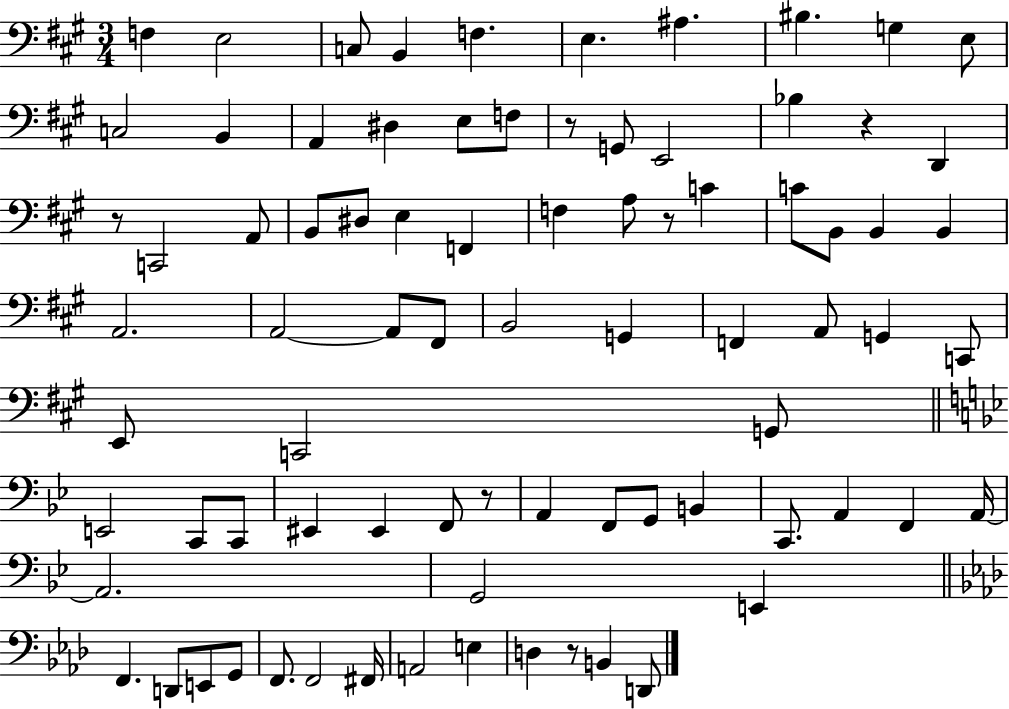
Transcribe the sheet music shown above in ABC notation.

X:1
T:
M:3/4
L:1/8
K:A clef=bass
=F,2 E,4 | =C, B,,2 =F,3 | E,3 ^A,3 | ^B,3 =G,2 E, |
=C,4 B,,2 | A,,2 ^D,2 E, =F, | z =G,, E,,4 | _B,2 z2 D,,2 |
z =C,,4 A,, | B,, ^D, E,2 =F,,2 | =F,2 A, z =C2 | =C B,, B,,2 B,,2 |
A,,6 | A,,4- A,, F,, | B,,4 =G,,2 | =F,,2 A,, =G,,2 =C,, |
E,, =C,,4 =G,, ||
K:Bb clef=bass
=E,,4 C,, C,, | ^E,,2 ^E,,2 F,, z | A,,2 F,, G,, =B,,2 | C,,3/2 A,,2 F,,2 A,,/2- |
A,,6 | G,,4 =E,,2 ||
K:Fm clef=bass
F,,3 =D,, =E,, G,, | F,,3/2 F,,4 ^F,,/2 | =A,,4 =E,2 | =D,2 z =B,,2 =D,, |]